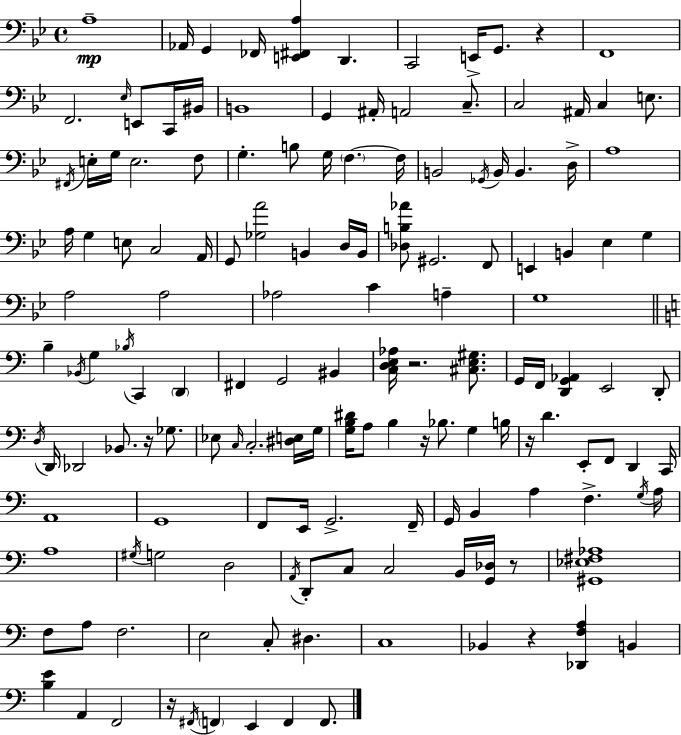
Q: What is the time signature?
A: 4/4